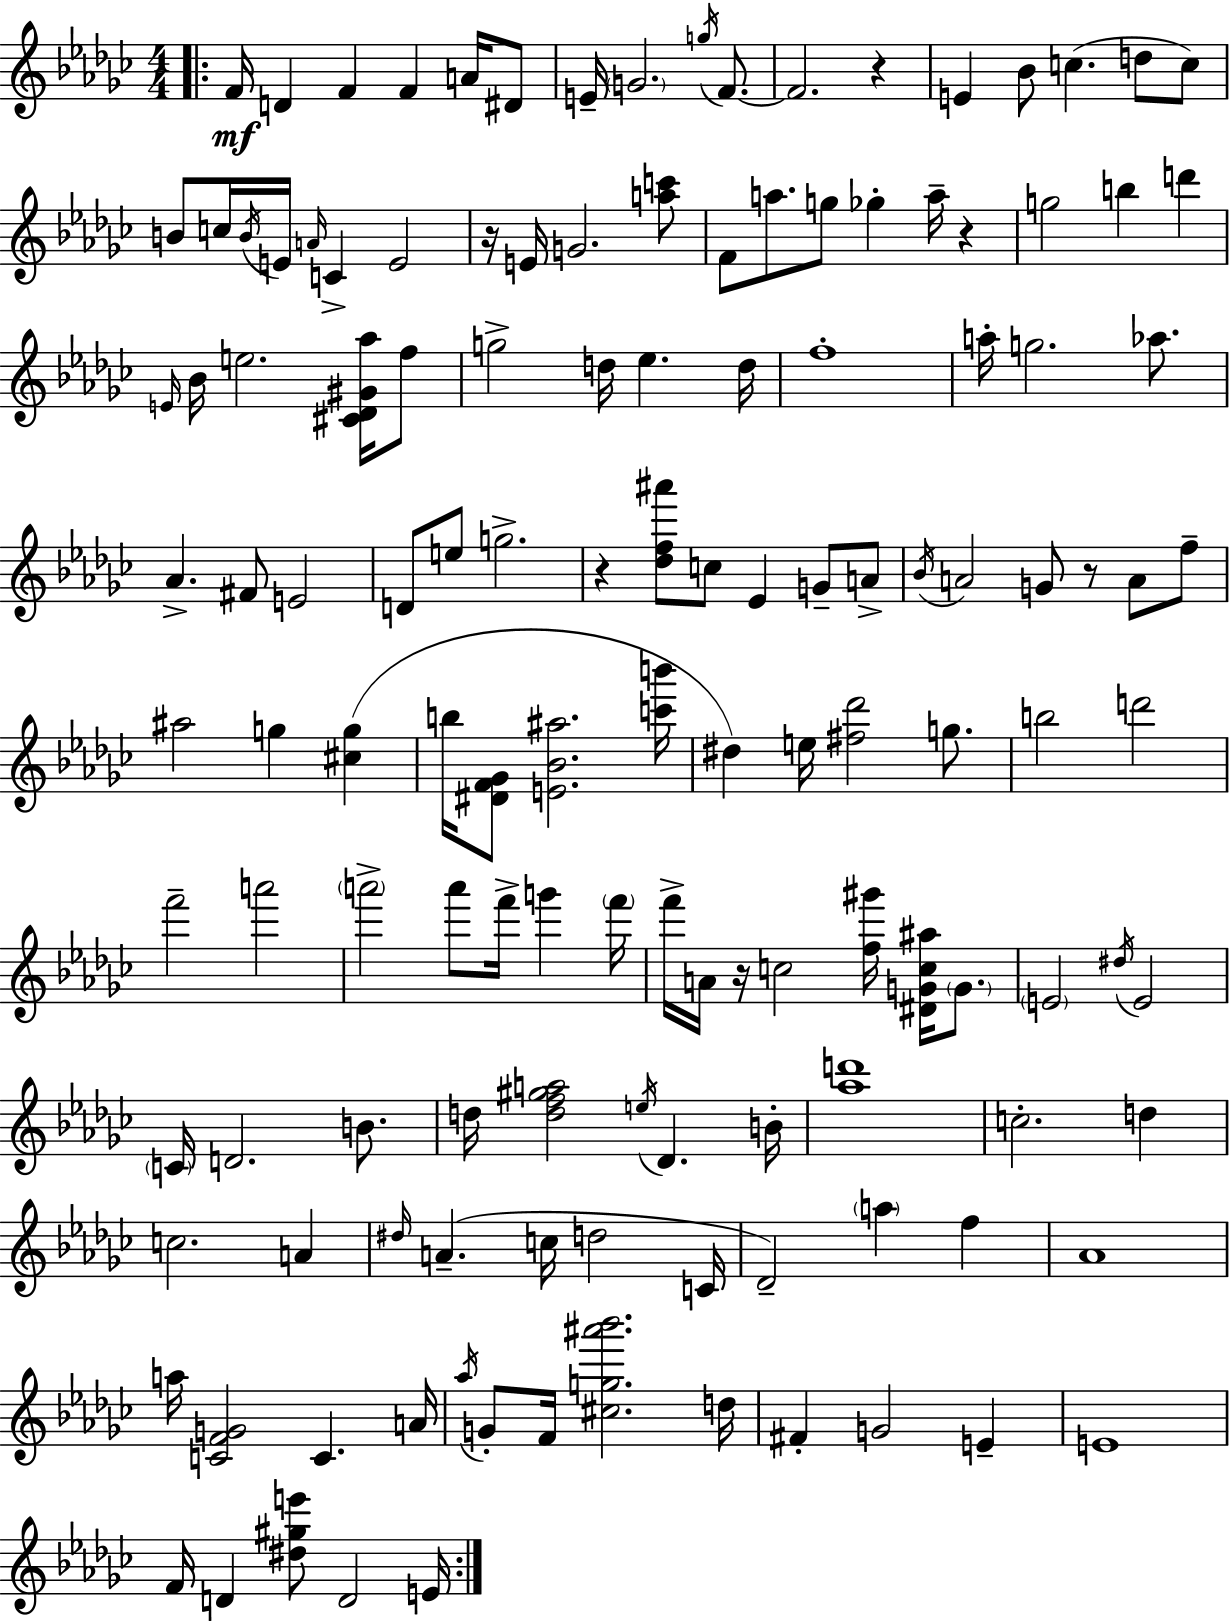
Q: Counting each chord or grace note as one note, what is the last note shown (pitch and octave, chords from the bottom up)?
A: E4